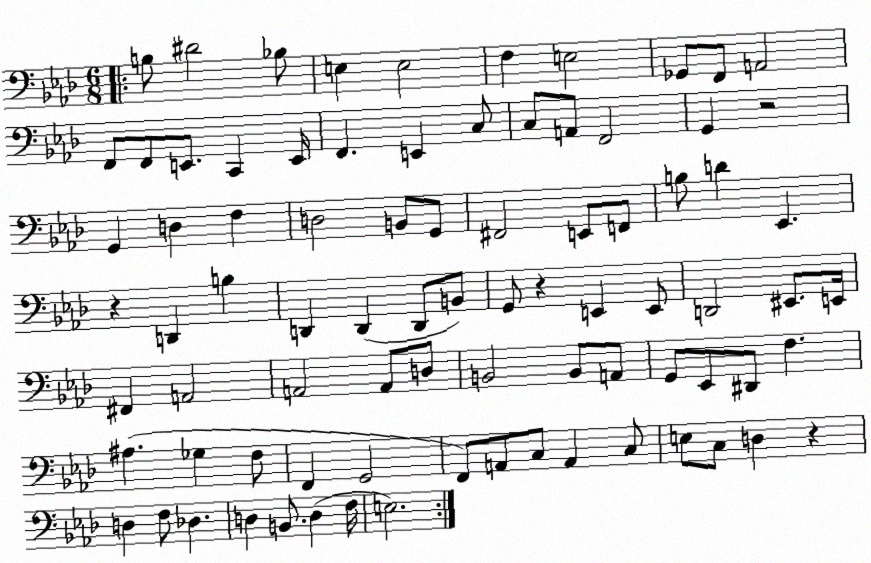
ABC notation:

X:1
T:
M:6/8
L:1/8
K:Ab clef=bass
|: =B, ^D4 _B, | =E,2 =E,4 | F,2 =E,4 | _G,, F,, =A,,4 |
F,, F,, =E,,3/2 C,,2 =E,,/2 | F,,3 =E,,2 C, | C, =A,, F,,4 | G,,2 z4 |
G,,2 =D,2 F,2 | =D,4 =B,, G,, | ^F,,4 =E,, =F,, | =B, =D2 E,,3 |
z2 =D,,2 =B,2 | =D,,2 (=D,,2 =D,, =B,,) | G,, z2 =E,,2 =E,, | =D,,4 ^E,,3/2 =E,,/2 |
^F,,2 =A,,4 | =A,,4 =A,, =D, | =B,,4 =B,, =A,, | G,, E,, ^D,, F,3 |
(^A,3 _G,2 F, | F,,2 G,,4 | F,,) =A,, C, =A,,2 C, | =E, C, =D,2 z2 |
=D,2 F, _D,3 | =D,2 =B,,3/2 (=D,2 F,/2 | =E,6) :|